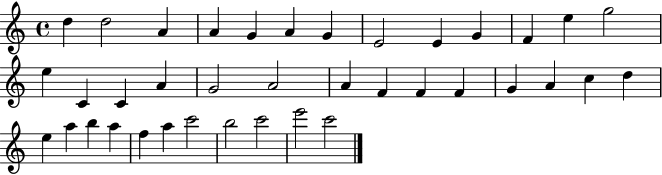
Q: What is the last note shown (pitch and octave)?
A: C6